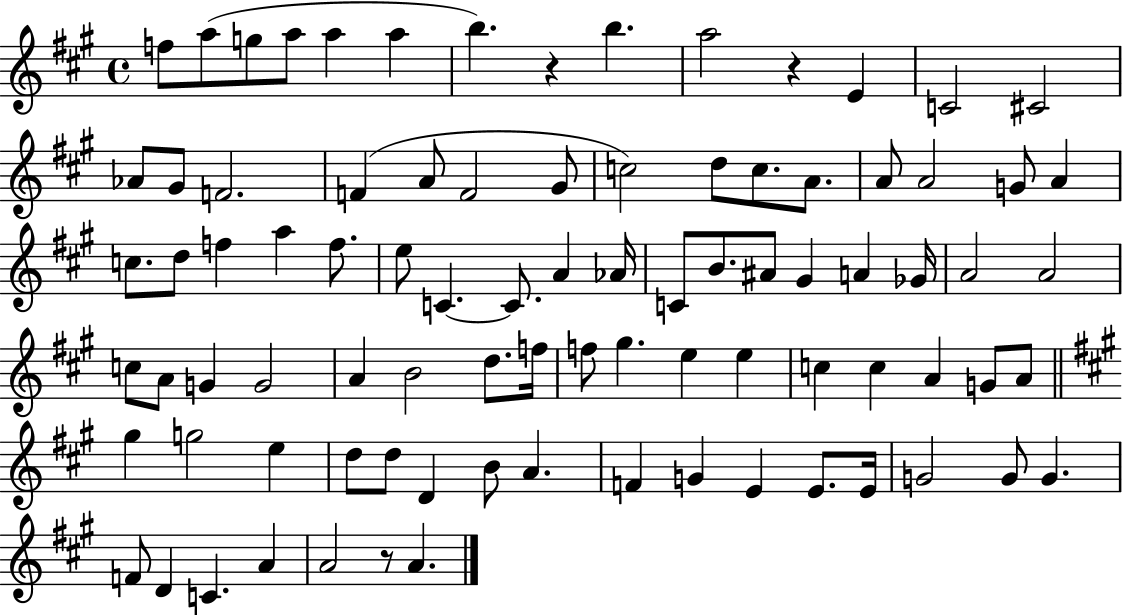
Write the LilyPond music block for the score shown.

{
  \clef treble
  \time 4/4
  \defaultTimeSignature
  \key a \major
  f''8 a''8( g''8 a''8 a''4 a''4 | b''4.) r4 b''4. | a''2 r4 e'4 | c'2 cis'2 | \break aes'8 gis'8 f'2. | f'4( a'8 f'2 gis'8 | c''2) d''8 c''8. a'8. | a'8 a'2 g'8 a'4 | \break c''8. d''8 f''4 a''4 f''8. | e''8 c'4.~ c'8. a'4 aes'16 | c'8 b'8. ais'8 gis'4 a'4 ges'16 | a'2 a'2 | \break c''8 a'8 g'4 g'2 | a'4 b'2 d''8. f''16 | f''8 gis''4. e''4 e''4 | c''4 c''4 a'4 g'8 a'8 | \break \bar "||" \break \key a \major gis''4 g''2 e''4 | d''8 d''8 d'4 b'8 a'4. | f'4 g'4 e'4 e'8. e'16 | g'2 g'8 g'4. | \break f'8 d'4 c'4. a'4 | a'2 r8 a'4. | \bar "|."
}